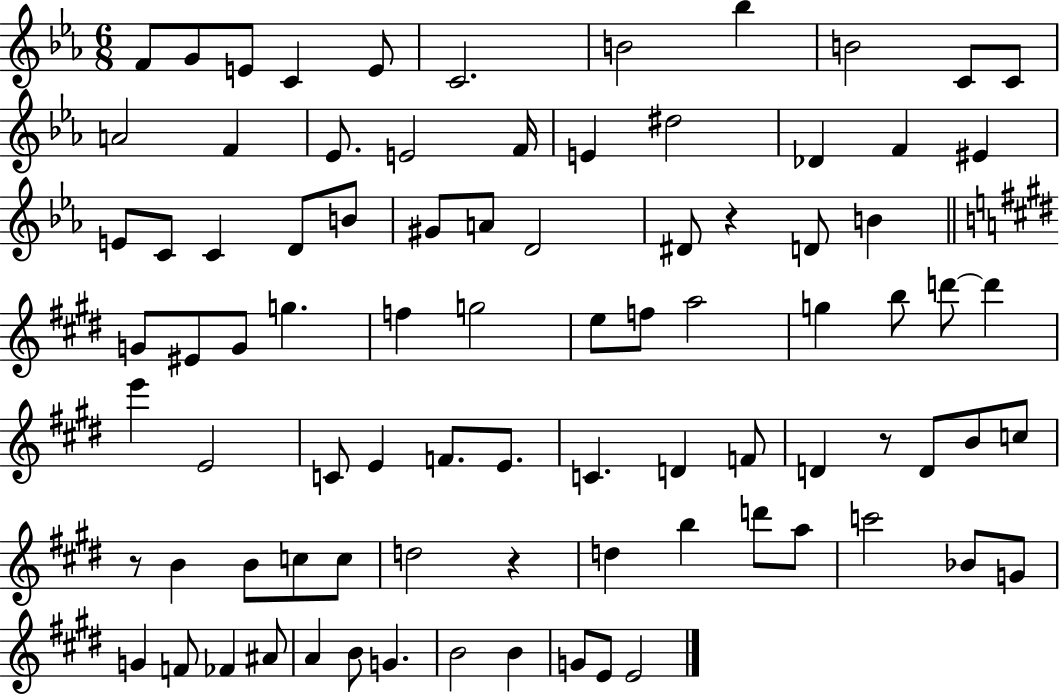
X:1
T:
M:6/8
L:1/8
K:Eb
F G =E C2 =E | C6 | =B4 _b2 | =B4 C C |
=A4 F2 | E3/2 =E4 F/2 | =E2 ^d4 | _D2 F2 ^E2 |
=E C C2 D =B | ^G =A D4 | ^D z2 =D =B2 ||
K:E
=G ^E =G =g3 | =f2 =g4 | e =f a4 | =g2 b =d'- =d'2 |
e'2 E4 | =C E2 =F3/2 E3/2 | =C3 =D2 =F | =D2 z =D B =c |
z B2 B =c =c | =d4 z2 | =d2 b2 =d' a | =c'4 _B =G |
=G2 =F _F2 ^A | A2 B =G3 | B4 B2 | =G E E4 |]